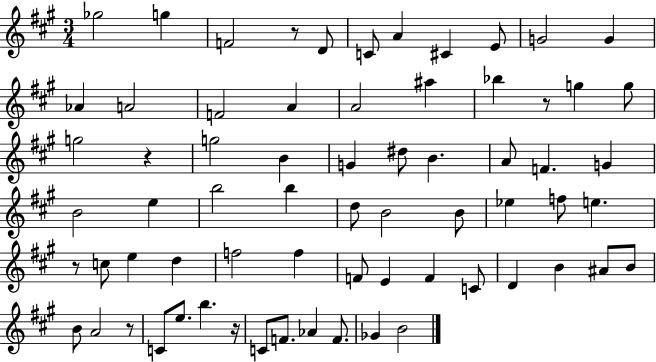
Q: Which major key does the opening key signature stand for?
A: A major